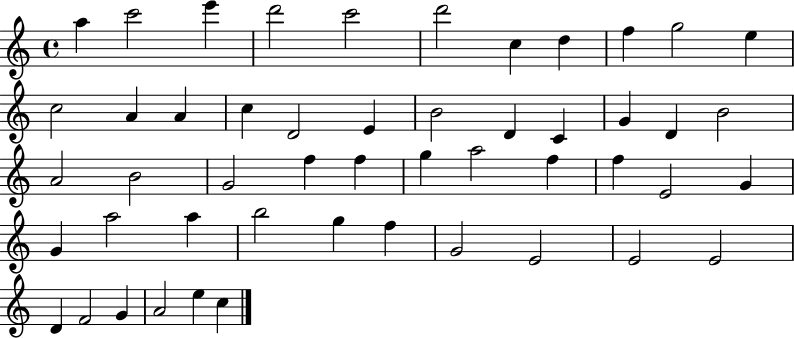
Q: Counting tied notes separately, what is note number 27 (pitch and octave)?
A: F5